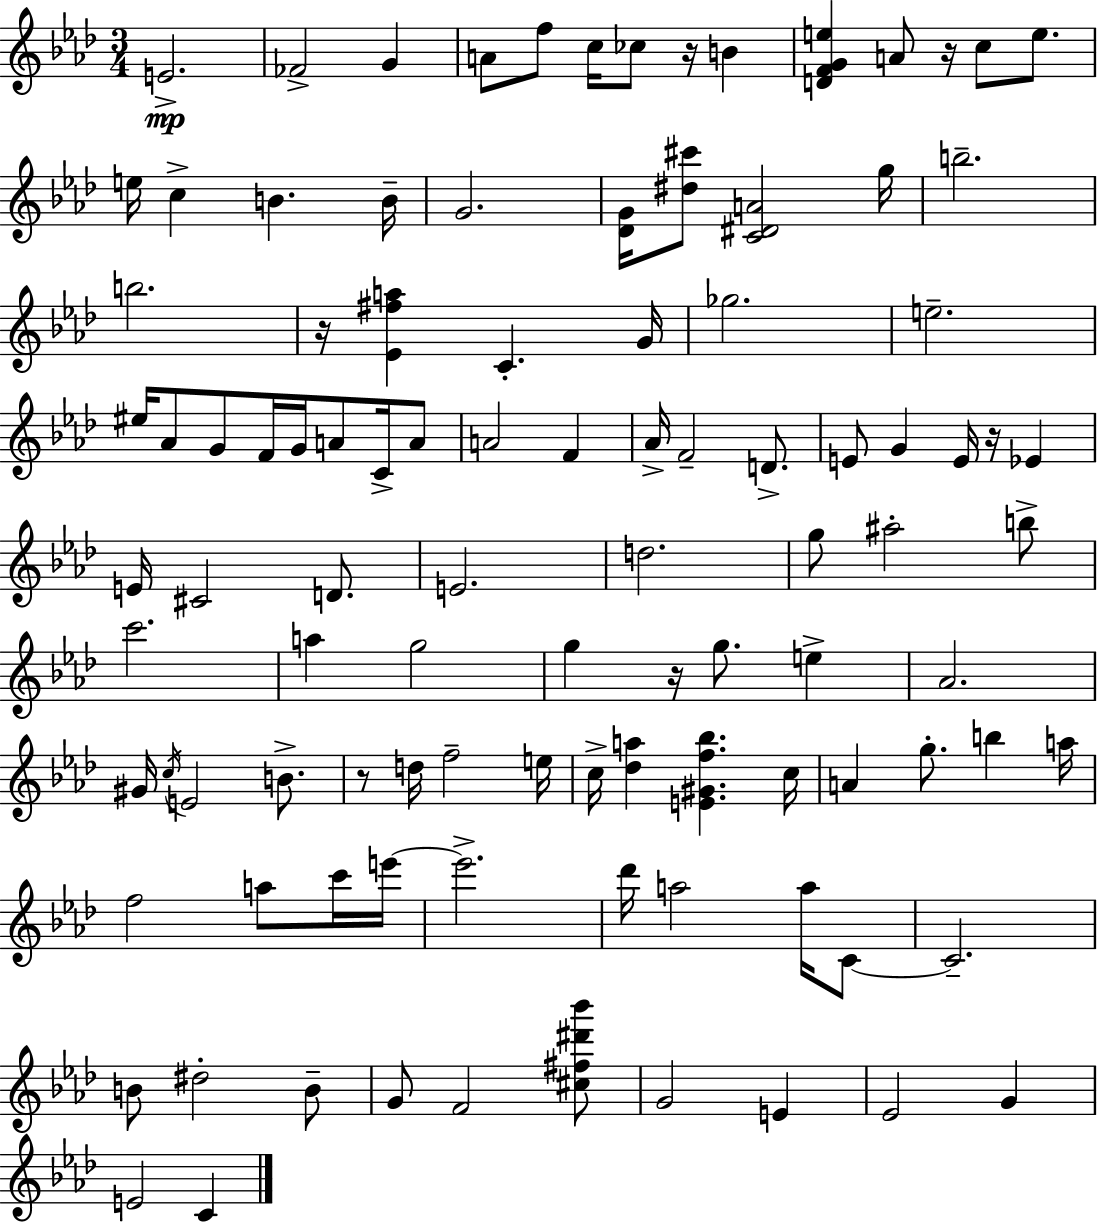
{
  \clef treble
  \numericTimeSignature
  \time 3/4
  \key f \minor
  e'2.->\mp | fes'2-> g'4 | a'8 f''8 c''16 ces''8 r16 b'4 | <d' f' g' e''>4 a'8 r16 c''8 e''8. | \break e''16 c''4-> b'4. b'16-- | g'2. | <des' g'>16 <dis'' cis'''>8 <c' dis' a'>2 g''16 | b''2.-- | \break b''2. | r16 <ees' fis'' a''>4 c'4.-. g'16 | ges''2. | e''2.-- | \break eis''16 aes'8 g'8 f'16 g'16 a'8 c'16-> a'8 | a'2 f'4 | aes'16-> f'2-- d'8.-> | e'8 g'4 e'16 r16 ees'4 | \break e'16 cis'2 d'8. | e'2. | d''2. | g''8 ais''2-. b''8-> | \break c'''2. | a''4 g''2 | g''4 r16 g''8. e''4-> | aes'2. | \break gis'16 \acciaccatura { c''16 } e'2 b'8.-> | r8 d''16 f''2-- e''16 | c''16-> <des'' a''>4 <e' gis' f'' bes''>4. c''16 | a'4 g''8.-. b''4 a''16 | \break f''2 a''8 c'''16 e'''16~ | e'''2.-> | des'''16 a''2 a''16 c'8~ | c'2.-- | \break b'8 dis''2-. b'8-- | g'8 f'2 <cis'' fis'' dis''' bes'''>8 | g'2 e'4 | ees'2 g'4 | \break e'2 c'4 | \bar "|."
}